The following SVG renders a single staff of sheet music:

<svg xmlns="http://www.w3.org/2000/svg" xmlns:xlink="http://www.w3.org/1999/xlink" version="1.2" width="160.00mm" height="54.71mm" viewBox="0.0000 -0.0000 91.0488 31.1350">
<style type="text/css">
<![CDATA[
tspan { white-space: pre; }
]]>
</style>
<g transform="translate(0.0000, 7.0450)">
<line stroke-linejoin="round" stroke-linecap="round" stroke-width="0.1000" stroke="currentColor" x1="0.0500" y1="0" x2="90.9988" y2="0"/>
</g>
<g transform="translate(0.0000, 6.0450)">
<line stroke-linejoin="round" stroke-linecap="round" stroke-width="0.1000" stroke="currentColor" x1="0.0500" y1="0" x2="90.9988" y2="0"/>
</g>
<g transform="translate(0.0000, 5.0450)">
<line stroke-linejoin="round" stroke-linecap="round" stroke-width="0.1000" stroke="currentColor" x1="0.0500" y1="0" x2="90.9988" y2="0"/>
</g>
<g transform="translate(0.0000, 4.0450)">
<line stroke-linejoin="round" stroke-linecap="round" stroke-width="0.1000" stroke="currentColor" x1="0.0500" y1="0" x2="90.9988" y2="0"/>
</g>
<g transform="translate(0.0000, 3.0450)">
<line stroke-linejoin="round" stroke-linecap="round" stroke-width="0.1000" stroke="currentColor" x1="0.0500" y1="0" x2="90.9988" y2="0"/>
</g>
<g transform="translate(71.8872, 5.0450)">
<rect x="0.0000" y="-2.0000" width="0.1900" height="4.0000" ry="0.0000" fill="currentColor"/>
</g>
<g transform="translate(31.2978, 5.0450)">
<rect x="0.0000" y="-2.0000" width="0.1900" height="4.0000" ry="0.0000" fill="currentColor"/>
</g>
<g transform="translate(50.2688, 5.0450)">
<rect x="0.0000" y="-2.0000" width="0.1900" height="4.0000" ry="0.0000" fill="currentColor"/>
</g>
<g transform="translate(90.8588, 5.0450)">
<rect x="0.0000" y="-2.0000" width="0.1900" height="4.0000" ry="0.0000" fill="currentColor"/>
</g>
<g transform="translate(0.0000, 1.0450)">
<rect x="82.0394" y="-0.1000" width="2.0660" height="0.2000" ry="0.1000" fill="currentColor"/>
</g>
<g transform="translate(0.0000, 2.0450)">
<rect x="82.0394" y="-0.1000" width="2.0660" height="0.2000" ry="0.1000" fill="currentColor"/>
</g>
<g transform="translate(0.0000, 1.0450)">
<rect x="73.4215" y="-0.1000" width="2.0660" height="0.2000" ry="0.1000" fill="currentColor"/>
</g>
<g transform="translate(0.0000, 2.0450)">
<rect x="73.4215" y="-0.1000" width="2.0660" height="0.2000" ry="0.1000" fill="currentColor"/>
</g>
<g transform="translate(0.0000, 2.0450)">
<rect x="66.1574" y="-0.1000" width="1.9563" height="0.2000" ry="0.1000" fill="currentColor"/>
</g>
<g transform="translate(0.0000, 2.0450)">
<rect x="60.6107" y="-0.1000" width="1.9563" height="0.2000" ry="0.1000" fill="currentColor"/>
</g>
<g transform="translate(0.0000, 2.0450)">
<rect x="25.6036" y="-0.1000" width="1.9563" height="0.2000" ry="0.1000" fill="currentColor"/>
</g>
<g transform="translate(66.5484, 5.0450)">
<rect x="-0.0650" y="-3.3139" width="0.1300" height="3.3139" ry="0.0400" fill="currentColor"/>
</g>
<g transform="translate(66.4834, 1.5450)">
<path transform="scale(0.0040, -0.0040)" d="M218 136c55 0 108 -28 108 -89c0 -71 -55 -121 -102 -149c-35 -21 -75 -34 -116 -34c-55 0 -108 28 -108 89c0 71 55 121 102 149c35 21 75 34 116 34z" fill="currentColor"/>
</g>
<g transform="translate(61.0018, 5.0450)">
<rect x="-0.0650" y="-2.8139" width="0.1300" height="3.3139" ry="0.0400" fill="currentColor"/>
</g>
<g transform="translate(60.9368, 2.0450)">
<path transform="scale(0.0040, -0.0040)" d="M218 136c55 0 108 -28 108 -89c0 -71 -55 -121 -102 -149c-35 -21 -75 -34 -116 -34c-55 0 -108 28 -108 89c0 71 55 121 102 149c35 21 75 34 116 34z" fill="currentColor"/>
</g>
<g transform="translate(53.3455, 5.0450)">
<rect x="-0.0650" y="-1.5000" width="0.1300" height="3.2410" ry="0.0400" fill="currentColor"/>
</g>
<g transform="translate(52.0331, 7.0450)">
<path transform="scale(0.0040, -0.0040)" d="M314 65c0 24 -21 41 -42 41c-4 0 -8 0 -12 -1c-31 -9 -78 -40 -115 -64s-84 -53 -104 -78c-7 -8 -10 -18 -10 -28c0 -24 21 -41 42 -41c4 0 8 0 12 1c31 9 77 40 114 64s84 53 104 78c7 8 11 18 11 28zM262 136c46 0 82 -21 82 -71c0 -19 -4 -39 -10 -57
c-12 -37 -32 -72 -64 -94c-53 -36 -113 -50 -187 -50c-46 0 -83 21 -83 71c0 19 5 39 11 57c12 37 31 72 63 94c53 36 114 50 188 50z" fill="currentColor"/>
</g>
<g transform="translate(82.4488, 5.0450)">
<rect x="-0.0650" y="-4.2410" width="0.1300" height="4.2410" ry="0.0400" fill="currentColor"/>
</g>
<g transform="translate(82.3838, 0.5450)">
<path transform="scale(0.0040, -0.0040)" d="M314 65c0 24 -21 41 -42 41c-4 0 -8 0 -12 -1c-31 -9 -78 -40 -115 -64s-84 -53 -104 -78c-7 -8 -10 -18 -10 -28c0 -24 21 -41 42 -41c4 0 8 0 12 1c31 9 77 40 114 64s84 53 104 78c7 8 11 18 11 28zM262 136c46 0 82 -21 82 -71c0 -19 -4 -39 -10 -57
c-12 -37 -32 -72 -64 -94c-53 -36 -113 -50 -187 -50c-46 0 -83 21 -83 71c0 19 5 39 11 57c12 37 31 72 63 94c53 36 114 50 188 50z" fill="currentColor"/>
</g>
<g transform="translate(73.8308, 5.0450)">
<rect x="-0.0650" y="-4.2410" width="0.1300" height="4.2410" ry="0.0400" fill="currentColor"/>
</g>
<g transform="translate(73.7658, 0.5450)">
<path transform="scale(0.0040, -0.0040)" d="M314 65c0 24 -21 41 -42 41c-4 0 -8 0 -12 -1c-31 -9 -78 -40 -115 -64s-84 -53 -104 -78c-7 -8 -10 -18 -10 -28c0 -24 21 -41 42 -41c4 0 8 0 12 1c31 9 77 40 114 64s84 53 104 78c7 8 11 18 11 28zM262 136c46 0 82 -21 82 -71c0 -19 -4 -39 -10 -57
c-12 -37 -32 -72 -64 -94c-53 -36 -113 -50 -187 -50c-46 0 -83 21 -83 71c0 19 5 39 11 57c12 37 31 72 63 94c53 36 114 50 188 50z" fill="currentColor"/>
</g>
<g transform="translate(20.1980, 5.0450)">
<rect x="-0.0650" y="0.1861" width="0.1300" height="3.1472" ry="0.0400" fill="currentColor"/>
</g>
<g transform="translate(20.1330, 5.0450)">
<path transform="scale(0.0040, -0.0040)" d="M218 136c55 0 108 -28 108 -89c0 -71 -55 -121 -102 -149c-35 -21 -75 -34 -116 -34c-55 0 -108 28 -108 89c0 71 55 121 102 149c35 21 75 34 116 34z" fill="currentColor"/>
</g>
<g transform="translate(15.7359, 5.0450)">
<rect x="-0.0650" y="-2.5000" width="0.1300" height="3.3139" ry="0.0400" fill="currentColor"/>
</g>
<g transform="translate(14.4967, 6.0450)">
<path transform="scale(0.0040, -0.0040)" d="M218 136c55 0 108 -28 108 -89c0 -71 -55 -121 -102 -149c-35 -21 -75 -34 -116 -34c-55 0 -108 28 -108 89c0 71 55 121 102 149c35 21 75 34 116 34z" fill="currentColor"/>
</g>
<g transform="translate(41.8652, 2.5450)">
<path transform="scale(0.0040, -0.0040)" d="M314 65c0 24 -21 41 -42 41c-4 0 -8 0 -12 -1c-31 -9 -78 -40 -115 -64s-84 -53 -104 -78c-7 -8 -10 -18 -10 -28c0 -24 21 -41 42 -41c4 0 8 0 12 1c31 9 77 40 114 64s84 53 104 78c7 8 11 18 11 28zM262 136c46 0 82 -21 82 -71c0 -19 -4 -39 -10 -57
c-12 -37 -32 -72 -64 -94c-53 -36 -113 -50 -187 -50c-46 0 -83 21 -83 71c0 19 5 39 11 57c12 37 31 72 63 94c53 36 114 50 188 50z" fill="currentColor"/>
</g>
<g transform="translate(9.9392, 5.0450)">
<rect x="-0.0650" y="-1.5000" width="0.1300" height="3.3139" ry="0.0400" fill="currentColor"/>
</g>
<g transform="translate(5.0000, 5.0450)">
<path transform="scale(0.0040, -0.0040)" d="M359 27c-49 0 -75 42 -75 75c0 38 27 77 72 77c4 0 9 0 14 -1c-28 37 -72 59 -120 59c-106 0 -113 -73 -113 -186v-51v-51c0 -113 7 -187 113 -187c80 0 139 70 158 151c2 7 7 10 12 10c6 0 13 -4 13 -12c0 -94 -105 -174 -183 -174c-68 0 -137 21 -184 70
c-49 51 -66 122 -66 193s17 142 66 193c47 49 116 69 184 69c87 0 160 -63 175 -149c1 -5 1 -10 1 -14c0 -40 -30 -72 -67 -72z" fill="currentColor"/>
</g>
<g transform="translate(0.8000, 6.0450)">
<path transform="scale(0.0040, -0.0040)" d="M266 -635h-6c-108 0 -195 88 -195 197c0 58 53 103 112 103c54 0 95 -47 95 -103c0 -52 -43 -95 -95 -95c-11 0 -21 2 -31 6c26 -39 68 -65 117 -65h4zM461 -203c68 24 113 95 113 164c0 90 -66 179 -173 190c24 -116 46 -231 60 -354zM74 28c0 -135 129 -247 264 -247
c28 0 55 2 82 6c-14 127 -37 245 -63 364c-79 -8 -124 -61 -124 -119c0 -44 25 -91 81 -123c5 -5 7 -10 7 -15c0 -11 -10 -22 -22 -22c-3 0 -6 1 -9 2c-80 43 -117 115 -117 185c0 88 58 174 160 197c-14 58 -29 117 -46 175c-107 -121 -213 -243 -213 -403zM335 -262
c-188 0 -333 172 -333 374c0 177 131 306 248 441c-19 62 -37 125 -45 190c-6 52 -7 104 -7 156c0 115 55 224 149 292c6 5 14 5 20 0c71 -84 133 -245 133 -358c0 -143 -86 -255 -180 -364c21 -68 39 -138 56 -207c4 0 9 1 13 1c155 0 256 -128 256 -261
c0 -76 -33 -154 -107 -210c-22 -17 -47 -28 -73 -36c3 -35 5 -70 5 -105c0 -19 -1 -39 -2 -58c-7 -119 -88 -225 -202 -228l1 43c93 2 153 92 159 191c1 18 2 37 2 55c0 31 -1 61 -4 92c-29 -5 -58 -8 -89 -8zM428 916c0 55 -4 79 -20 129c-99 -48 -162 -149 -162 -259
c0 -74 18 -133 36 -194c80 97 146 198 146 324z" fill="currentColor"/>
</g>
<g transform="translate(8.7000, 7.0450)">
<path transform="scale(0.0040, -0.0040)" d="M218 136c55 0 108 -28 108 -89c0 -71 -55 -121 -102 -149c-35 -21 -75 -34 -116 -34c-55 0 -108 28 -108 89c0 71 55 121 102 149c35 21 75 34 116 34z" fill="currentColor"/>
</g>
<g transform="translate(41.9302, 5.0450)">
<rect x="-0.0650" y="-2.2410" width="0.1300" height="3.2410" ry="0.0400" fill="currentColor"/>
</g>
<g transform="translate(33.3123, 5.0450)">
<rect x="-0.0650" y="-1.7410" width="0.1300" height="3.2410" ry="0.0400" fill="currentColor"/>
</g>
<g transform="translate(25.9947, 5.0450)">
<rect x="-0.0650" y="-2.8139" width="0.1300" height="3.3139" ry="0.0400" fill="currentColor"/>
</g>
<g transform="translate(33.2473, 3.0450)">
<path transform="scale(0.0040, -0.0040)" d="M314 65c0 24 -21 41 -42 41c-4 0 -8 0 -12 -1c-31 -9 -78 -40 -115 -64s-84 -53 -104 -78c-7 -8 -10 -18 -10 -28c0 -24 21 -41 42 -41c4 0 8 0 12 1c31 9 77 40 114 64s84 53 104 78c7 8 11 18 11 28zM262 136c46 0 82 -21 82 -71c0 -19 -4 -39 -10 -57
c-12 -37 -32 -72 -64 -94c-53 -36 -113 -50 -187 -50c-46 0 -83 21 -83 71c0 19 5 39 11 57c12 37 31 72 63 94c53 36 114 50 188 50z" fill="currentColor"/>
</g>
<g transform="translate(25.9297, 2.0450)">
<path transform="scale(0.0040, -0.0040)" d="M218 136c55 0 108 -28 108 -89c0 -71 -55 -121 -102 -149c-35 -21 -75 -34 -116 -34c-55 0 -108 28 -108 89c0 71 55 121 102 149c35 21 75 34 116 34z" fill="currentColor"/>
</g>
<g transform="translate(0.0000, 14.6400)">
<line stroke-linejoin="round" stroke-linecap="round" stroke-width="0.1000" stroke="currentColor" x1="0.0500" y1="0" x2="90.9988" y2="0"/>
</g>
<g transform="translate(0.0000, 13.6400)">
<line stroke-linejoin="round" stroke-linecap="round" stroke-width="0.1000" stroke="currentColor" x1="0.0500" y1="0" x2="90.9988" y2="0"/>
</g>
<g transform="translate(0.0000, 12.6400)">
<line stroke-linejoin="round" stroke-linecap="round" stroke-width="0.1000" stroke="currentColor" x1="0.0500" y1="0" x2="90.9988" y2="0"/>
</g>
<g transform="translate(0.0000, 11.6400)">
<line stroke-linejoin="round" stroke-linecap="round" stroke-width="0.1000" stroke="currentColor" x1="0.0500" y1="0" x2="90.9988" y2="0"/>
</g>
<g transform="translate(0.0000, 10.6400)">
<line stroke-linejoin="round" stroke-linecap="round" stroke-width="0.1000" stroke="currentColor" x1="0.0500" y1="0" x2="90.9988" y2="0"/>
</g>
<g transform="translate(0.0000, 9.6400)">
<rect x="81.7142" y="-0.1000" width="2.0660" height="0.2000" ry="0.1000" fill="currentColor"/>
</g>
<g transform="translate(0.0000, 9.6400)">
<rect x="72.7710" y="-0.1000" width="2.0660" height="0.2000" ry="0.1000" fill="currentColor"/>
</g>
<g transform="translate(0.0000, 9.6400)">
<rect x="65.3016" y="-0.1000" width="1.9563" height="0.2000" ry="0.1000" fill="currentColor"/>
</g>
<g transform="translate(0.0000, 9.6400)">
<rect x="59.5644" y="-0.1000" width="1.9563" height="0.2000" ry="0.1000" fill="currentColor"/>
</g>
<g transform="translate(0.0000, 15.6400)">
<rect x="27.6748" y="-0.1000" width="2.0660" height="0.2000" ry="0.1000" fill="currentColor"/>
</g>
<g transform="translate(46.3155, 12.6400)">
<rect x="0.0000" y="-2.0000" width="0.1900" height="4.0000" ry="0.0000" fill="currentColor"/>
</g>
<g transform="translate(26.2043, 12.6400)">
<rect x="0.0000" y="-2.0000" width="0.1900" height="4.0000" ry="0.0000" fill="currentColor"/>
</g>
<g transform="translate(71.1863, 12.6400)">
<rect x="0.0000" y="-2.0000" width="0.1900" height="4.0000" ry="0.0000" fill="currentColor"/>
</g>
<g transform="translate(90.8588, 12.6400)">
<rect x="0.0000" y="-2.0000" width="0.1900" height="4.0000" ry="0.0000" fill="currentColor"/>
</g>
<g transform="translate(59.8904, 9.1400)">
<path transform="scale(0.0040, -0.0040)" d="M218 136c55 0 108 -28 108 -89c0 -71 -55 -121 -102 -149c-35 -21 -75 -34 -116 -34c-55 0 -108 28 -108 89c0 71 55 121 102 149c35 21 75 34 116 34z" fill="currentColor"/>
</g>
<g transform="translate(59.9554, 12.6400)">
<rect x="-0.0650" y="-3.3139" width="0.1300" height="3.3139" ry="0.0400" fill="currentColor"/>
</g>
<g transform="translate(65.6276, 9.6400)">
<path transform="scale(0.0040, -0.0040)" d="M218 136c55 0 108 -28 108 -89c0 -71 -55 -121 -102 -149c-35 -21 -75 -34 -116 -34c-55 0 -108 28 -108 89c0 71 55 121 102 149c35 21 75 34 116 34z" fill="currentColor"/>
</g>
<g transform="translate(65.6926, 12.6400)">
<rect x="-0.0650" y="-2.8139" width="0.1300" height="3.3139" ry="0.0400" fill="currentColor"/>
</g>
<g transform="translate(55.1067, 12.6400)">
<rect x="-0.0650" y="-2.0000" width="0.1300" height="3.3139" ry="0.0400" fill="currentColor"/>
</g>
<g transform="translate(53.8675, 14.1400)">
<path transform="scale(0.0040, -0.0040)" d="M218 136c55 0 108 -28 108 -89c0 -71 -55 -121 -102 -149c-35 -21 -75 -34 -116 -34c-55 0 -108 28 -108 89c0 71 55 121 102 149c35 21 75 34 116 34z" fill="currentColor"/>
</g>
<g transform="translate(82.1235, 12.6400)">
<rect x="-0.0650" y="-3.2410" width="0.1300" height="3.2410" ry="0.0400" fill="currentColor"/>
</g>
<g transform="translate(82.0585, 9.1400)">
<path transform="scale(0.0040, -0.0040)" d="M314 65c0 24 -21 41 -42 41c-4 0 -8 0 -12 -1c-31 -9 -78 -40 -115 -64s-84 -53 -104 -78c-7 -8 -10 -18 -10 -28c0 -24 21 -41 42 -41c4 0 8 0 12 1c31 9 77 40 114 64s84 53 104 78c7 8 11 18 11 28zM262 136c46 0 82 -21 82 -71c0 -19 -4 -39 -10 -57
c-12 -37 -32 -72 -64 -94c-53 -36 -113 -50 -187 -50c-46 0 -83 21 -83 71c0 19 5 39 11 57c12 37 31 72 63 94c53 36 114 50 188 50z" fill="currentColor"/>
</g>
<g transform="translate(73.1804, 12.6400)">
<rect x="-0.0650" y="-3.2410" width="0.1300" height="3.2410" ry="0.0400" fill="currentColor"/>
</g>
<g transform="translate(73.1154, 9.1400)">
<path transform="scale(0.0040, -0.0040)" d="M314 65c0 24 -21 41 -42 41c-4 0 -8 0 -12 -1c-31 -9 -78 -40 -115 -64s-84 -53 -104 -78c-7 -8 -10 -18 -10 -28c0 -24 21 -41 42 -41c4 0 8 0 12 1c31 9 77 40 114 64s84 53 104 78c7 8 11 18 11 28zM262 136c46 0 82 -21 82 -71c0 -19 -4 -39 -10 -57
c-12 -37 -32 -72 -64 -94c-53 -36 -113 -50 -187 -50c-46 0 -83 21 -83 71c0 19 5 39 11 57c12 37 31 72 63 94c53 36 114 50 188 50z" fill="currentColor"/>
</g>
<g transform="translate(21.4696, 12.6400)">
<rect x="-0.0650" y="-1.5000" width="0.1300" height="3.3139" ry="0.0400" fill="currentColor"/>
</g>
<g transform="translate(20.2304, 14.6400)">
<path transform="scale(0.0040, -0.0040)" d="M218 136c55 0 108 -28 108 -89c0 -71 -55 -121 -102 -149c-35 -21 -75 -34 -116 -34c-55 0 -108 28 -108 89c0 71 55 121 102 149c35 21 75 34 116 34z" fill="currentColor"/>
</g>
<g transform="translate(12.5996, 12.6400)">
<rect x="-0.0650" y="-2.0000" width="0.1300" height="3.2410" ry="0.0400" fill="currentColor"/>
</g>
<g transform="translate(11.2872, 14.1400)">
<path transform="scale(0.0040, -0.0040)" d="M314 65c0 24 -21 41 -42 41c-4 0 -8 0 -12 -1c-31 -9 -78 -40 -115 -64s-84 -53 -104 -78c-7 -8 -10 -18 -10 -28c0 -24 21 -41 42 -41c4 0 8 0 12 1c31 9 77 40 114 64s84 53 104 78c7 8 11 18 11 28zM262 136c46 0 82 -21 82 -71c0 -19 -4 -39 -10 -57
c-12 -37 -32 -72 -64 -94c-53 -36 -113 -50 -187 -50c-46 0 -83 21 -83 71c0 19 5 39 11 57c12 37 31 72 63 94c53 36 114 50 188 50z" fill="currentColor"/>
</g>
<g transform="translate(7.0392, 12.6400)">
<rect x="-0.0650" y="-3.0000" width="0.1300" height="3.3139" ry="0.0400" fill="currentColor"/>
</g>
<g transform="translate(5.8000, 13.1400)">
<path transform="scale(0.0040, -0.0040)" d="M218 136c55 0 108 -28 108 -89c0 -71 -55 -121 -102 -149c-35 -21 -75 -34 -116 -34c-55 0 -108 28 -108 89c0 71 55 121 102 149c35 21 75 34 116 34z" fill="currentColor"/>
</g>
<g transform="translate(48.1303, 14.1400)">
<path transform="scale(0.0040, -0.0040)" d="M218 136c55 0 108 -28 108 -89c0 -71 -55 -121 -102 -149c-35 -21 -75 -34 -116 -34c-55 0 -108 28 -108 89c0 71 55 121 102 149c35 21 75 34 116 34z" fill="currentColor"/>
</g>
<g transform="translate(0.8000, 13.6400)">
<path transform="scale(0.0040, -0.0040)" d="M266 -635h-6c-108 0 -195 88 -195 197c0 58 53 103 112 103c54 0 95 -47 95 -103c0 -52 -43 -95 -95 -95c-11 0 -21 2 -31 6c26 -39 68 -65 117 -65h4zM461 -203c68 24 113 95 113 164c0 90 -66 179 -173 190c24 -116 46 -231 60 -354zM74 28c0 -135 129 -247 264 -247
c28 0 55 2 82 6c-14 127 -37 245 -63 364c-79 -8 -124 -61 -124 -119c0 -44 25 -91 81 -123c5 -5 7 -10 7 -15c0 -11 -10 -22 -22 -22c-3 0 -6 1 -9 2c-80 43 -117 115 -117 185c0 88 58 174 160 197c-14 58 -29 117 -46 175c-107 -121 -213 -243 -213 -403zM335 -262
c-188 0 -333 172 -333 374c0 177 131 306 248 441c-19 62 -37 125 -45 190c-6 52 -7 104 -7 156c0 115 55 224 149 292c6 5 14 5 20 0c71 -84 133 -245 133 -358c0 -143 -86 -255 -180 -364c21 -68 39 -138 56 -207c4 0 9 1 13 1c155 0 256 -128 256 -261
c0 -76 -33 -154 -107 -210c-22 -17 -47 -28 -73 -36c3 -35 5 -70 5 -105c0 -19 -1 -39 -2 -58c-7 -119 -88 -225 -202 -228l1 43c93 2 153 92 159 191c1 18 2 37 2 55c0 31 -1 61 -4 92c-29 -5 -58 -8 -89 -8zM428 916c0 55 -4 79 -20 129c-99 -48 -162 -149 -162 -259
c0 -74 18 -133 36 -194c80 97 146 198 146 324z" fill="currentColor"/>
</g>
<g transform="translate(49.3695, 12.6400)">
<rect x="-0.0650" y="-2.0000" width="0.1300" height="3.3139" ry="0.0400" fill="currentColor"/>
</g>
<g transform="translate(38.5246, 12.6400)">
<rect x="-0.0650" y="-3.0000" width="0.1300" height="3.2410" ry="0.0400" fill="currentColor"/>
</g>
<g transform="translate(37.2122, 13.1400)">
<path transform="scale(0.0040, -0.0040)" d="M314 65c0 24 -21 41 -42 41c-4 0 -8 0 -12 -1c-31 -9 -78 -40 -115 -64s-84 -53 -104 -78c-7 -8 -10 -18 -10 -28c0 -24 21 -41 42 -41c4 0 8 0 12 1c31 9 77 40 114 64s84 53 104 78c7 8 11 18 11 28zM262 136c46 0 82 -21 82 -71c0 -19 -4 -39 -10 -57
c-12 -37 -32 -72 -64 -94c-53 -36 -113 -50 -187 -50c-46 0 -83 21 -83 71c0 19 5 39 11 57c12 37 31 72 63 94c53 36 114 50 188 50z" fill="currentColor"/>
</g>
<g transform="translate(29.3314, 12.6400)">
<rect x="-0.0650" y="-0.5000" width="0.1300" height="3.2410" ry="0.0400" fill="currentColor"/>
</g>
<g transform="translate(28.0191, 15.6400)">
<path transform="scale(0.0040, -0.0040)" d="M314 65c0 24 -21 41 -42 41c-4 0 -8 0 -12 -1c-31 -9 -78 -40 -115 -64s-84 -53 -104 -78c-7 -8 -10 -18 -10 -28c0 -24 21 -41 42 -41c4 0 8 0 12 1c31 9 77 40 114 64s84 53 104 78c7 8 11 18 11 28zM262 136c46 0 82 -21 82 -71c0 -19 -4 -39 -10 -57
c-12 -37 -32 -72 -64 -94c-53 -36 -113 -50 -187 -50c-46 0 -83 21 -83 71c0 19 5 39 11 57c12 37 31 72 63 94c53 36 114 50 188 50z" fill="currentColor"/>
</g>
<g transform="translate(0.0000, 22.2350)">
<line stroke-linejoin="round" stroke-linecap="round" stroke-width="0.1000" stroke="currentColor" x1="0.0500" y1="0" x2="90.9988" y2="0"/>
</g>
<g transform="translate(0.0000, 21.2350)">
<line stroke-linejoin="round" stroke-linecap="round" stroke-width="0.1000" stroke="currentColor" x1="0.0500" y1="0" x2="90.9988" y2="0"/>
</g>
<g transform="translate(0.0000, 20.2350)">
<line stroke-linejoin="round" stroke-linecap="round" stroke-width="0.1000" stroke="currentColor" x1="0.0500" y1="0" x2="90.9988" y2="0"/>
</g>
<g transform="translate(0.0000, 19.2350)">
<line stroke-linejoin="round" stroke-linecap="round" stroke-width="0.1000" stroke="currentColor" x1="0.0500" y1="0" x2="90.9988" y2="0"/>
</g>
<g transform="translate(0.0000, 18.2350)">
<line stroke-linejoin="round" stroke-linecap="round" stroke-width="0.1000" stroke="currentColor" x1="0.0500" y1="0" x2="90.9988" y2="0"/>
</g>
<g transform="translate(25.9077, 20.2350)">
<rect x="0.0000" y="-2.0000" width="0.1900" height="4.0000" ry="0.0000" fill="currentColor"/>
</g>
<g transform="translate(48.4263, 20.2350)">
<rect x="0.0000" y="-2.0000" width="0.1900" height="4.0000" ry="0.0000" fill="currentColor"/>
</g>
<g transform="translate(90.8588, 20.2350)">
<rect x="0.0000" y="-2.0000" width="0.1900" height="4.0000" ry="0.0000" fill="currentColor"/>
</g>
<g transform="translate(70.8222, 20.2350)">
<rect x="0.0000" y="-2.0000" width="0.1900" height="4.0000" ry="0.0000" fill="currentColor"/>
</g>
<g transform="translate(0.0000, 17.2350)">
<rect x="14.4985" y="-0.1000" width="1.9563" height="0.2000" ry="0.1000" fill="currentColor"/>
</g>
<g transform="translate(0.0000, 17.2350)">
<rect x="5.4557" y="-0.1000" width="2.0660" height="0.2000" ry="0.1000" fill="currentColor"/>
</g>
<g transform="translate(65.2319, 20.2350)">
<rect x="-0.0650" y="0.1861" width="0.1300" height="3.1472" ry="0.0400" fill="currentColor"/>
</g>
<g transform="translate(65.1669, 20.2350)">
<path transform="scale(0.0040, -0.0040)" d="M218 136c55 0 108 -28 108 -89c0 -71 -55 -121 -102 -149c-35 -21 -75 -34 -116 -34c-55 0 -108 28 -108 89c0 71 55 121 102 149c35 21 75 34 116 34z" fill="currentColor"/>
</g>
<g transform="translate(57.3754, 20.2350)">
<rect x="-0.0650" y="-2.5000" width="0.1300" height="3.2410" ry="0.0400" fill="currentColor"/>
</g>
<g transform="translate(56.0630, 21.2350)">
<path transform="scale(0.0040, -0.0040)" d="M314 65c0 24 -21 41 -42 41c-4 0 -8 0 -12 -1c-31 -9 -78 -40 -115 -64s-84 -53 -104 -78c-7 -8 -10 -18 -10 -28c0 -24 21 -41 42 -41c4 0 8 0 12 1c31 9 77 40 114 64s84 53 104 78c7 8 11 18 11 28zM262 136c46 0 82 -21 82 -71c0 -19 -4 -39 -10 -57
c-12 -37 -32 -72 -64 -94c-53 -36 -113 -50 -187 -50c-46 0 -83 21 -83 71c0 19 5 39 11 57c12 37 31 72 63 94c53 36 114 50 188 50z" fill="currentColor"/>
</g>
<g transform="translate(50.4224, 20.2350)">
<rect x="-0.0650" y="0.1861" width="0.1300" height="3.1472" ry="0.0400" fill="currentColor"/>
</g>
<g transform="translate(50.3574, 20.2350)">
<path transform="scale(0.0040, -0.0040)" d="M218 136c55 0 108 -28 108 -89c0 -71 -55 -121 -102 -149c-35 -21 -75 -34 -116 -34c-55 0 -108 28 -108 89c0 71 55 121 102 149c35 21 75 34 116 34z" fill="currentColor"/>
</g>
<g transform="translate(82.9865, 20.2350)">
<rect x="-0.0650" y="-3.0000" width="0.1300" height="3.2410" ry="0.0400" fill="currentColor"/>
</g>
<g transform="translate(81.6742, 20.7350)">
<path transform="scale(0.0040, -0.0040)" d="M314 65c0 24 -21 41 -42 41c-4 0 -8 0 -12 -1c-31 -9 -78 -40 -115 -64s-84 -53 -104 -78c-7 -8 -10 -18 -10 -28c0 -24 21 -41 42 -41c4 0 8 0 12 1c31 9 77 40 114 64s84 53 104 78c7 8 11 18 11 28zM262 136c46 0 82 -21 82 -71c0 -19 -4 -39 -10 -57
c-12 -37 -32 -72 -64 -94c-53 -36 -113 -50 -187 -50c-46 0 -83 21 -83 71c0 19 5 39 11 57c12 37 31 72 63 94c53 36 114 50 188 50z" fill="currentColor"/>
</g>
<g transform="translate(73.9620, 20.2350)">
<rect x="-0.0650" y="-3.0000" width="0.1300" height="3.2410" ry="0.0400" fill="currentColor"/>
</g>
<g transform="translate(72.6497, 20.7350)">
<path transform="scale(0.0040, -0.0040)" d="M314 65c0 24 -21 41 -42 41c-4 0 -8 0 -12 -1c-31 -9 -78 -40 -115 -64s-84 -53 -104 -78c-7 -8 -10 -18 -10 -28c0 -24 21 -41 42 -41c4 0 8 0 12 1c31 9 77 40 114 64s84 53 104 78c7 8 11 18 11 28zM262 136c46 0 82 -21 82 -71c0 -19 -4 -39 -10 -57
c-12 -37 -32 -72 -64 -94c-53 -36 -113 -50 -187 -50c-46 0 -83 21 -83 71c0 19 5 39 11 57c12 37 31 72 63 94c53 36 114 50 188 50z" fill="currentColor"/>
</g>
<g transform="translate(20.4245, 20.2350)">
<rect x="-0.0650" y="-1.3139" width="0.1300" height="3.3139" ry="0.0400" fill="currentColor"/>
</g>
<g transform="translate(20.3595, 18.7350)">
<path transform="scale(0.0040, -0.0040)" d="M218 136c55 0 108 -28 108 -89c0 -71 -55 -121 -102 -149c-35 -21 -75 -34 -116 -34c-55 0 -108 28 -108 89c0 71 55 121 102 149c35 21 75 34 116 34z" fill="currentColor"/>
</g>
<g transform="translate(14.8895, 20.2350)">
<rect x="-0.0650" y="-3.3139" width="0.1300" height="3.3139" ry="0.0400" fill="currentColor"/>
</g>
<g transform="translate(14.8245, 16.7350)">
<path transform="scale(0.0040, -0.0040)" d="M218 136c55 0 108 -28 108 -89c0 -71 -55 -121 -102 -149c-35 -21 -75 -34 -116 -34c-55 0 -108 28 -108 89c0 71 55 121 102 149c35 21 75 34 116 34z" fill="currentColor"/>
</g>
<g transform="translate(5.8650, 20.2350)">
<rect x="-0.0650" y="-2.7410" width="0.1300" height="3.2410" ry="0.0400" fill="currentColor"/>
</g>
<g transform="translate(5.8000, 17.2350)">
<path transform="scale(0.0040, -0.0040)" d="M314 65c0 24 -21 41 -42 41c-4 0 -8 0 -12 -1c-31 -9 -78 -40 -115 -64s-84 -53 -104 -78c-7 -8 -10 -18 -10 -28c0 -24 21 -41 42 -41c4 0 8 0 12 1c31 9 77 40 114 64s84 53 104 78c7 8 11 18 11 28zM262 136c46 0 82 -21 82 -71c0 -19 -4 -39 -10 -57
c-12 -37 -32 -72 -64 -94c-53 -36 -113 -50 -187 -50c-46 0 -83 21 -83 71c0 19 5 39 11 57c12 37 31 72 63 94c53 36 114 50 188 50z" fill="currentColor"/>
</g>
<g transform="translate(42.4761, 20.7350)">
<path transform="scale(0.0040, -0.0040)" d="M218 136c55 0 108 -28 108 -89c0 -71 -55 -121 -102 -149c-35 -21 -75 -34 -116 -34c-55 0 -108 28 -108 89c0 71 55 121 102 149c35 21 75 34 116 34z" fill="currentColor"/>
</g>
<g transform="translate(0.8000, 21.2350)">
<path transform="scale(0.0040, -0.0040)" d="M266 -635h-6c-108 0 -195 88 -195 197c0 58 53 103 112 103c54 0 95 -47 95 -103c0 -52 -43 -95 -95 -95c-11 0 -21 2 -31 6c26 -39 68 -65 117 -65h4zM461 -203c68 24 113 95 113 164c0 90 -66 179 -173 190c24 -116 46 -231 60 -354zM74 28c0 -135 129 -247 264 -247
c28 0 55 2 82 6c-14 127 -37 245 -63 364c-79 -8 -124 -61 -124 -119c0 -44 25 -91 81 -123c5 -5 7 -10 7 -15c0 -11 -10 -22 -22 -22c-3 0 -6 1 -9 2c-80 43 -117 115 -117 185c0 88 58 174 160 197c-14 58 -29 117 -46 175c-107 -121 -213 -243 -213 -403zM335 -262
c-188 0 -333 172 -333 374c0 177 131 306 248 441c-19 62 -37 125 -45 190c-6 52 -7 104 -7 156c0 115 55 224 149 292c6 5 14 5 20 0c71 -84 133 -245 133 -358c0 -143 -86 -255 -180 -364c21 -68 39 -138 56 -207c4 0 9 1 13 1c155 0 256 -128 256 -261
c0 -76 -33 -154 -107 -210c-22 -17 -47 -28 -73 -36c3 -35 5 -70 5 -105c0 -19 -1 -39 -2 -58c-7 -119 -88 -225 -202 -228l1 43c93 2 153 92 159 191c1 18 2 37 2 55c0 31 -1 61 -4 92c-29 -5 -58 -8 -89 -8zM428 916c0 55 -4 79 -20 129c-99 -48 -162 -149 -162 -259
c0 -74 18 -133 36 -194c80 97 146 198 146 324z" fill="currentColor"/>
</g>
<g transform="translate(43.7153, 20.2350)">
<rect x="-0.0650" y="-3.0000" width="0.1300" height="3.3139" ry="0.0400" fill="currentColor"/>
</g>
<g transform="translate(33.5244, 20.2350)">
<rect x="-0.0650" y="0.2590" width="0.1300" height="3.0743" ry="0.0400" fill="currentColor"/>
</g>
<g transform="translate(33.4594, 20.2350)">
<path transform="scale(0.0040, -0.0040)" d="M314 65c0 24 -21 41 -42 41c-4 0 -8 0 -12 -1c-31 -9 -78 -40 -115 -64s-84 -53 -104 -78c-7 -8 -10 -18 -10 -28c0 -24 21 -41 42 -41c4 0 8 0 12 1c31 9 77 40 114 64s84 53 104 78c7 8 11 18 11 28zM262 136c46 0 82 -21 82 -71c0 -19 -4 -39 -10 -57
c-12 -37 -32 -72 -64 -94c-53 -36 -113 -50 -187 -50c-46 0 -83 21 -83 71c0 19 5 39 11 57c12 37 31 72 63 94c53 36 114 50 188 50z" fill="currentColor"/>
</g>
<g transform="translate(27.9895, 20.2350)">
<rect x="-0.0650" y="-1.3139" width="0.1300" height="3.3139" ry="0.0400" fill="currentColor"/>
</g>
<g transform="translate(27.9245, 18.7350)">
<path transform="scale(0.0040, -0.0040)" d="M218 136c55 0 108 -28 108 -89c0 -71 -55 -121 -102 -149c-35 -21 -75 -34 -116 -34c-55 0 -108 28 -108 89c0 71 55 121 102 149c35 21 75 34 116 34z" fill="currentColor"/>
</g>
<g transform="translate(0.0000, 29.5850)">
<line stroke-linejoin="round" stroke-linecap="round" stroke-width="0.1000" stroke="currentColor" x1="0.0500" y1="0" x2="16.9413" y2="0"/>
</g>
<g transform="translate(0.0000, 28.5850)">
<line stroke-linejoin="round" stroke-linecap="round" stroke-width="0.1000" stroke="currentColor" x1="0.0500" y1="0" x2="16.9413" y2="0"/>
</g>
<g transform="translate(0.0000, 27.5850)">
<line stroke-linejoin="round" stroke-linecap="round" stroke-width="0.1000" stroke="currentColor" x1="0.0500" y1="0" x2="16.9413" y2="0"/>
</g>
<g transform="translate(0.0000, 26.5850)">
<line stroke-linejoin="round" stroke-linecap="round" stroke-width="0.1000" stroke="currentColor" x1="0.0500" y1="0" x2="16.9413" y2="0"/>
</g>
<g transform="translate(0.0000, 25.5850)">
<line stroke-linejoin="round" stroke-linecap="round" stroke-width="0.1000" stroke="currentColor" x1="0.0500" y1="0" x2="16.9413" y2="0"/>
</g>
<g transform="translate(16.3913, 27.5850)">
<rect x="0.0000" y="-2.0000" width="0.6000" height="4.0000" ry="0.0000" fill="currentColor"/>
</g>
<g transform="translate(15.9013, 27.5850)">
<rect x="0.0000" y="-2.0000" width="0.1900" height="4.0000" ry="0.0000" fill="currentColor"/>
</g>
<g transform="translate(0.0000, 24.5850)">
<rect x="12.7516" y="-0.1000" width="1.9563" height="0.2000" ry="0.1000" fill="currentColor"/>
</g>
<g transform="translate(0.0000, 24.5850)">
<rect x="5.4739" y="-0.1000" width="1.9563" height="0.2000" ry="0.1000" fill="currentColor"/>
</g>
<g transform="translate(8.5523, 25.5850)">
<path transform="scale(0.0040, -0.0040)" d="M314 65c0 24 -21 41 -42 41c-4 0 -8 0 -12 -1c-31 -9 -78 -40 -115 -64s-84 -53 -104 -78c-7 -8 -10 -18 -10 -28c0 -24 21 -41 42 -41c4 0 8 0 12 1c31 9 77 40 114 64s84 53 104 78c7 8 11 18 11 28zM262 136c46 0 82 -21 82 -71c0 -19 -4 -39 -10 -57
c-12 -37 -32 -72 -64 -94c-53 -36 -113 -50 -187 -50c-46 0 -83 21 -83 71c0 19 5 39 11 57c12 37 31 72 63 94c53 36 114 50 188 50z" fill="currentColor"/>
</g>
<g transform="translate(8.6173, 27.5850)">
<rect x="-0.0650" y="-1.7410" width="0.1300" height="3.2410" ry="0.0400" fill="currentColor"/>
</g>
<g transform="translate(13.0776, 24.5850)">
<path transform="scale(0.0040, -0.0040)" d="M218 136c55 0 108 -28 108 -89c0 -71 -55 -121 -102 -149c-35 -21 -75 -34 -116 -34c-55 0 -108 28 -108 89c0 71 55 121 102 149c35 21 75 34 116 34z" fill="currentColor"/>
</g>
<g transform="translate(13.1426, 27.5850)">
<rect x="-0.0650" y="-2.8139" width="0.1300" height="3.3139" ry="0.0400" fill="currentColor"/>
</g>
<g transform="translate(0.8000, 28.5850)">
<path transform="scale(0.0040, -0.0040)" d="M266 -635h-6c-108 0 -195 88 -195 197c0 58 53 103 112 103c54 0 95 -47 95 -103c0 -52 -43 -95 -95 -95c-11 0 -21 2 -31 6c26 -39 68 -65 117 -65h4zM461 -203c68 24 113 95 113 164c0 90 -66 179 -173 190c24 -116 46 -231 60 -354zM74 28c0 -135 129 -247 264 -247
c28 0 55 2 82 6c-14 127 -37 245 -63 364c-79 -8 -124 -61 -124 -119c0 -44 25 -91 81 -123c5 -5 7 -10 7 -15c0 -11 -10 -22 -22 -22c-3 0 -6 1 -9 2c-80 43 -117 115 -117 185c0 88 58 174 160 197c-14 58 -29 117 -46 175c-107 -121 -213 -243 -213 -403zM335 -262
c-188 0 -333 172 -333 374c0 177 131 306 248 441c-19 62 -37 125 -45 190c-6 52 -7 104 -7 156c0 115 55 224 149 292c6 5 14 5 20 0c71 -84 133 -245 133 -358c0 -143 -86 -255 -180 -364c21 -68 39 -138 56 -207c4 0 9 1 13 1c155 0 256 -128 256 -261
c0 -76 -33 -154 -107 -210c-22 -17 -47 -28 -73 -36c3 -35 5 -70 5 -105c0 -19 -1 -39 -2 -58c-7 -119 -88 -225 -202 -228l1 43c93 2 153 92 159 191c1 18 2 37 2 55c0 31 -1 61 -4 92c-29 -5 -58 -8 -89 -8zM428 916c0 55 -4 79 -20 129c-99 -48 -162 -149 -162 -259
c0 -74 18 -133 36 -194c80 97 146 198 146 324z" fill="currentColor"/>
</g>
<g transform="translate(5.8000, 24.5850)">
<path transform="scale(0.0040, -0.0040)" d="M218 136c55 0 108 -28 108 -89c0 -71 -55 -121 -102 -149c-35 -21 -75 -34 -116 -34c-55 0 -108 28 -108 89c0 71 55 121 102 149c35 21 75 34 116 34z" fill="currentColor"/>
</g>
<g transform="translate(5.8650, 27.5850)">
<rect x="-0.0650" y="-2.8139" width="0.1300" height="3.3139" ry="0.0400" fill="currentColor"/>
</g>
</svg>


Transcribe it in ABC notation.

X:1
T:
M:C
L:1/8
K:C
E2 G2 B2 a2 | f4 g4 | E4 a2 b2 | d'4 d'4 |
A2 F4 E2 | C4 A4 | F2 F2 b2 a2 | b4 b4 |
a4 b2 e2 | e2 B4 A2 | B2 G4 B2 | A4 A4 |
a2 f4 a2 |]